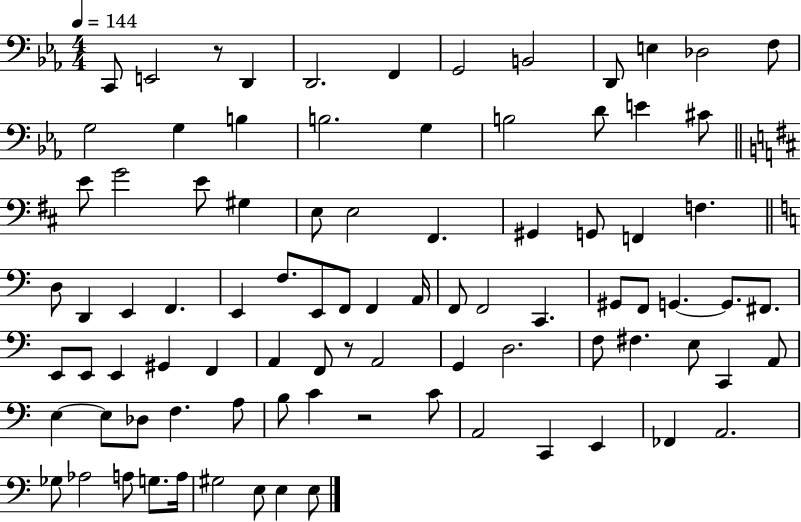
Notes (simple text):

C2/e E2/h R/e D2/q D2/h. F2/q G2/h B2/h D2/e E3/q Db3/h F3/e G3/h G3/q B3/q B3/h. G3/q B3/h D4/e E4/q C#4/e E4/e G4/h E4/e G#3/q E3/e E3/h F#2/q. G#2/q G2/e F2/q F3/q. D3/e D2/q E2/q F2/q. E2/q F3/e. E2/e F2/e F2/q A2/s F2/e F2/h C2/q. G#2/e F2/e G2/q. G2/e. F#2/e. E2/e E2/e E2/q G#2/q F2/q A2/q F2/e R/e A2/h G2/q D3/h. F3/e F#3/q. E3/e C2/q A2/e E3/q E3/e Db3/e F3/q. A3/e B3/e C4/q R/h C4/e A2/h C2/q E2/q Fb2/q A2/h. Gb3/e Ab3/h A3/e G3/e. A3/s G#3/h E3/e E3/q E3/e